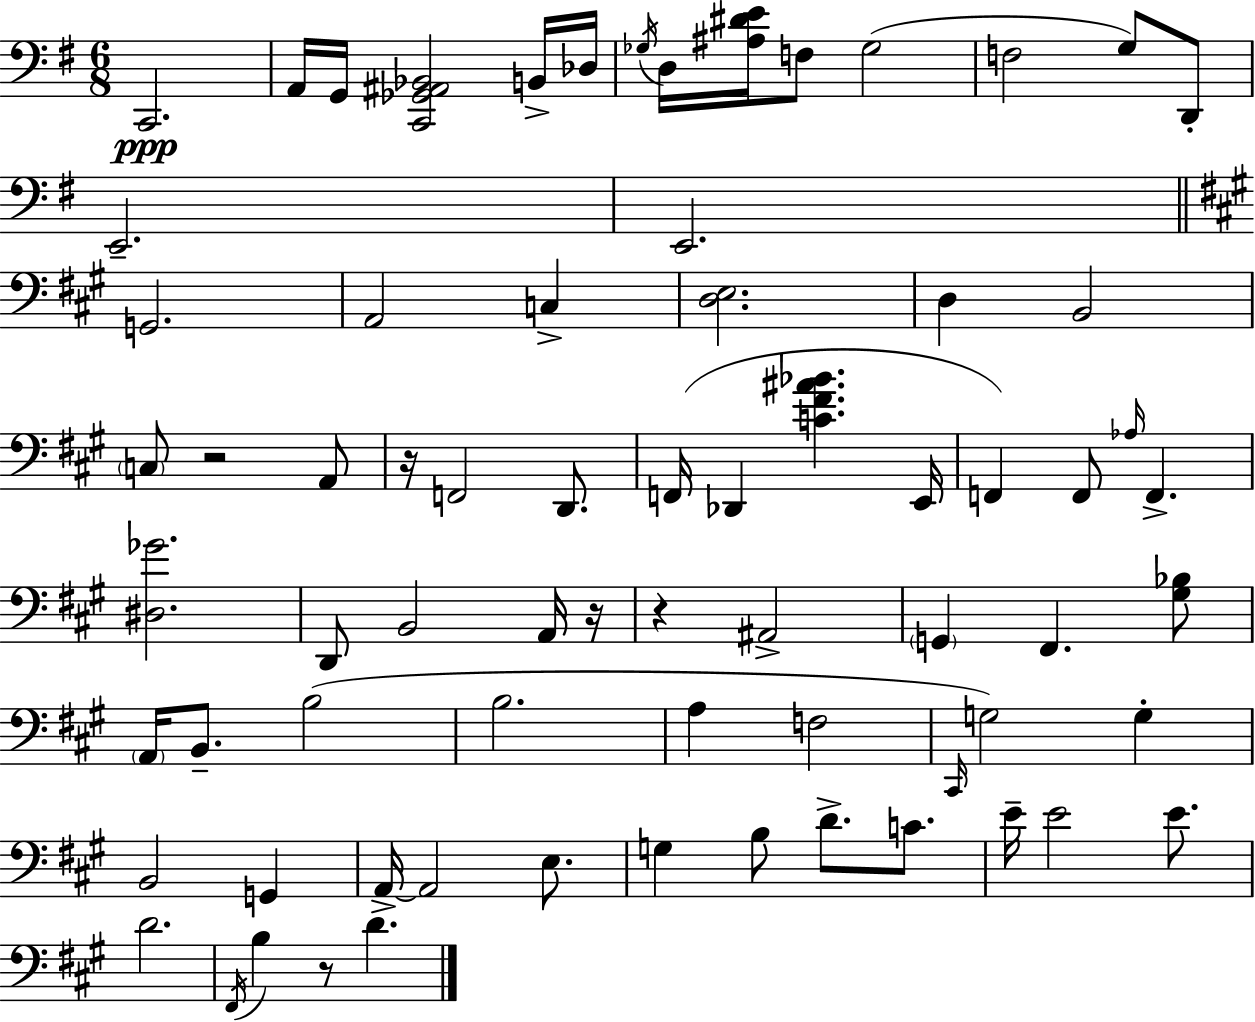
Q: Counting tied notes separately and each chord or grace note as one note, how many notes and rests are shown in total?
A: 72